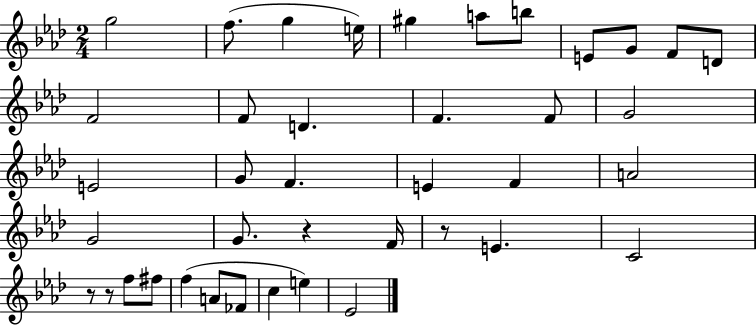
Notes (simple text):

G5/h F5/e. G5/q E5/s G#5/q A5/e B5/e E4/e G4/e F4/e D4/e F4/h F4/e D4/q. F4/q. F4/e G4/h E4/h G4/e F4/q. E4/q F4/q A4/h G4/h G4/e. R/q F4/s R/e E4/q. C4/h R/e R/e F5/e F#5/e F5/q A4/e Fb4/e C5/q E5/q Eb4/h